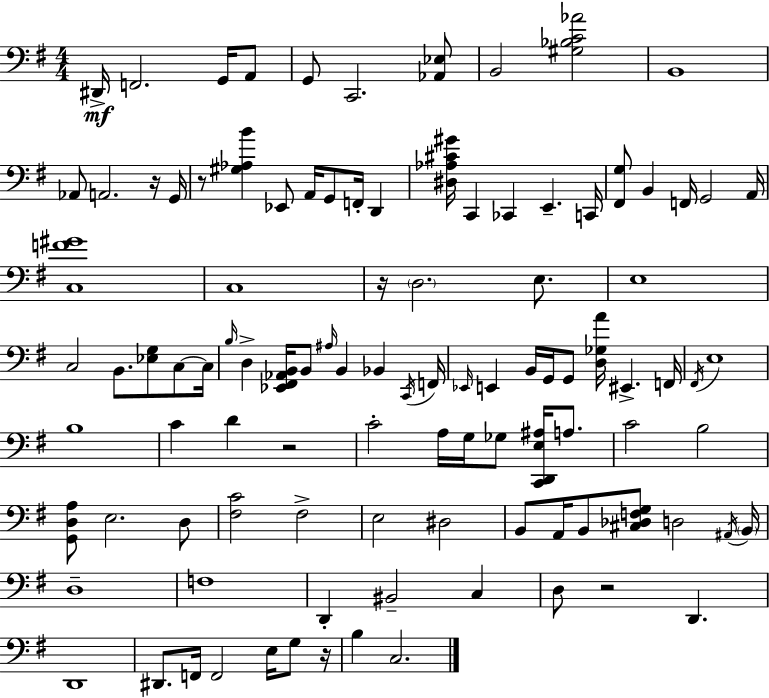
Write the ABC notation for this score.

X:1
T:
M:4/4
L:1/8
K:Em clef=bass
!mf!!accent!^D,,/2 =F,,6 G,,/2 A,, | G,, C,,6 [_A,,_E,] | B,,4 [^G,_B,C_A]4 | B,,8 |
_A,, =A,,6 z/2 G,,/2 | z [^G,_A,B]2 _E,, =A,,/2 =G,, .=F,,/2 D,,2 | [^D,_A,^C^G]/2 =C,,2 _C,,2 !tenuto!E,,3 =C,,/2 | [F,,G,] B,,2 =F,,/2 G,,4 A,,/2 |
[C,=F^G]8 | C,8 | z/2 D,6 E,3/2 | E,8 |
C,4 B,,3/2 [_E,G,] C,- C,/2 | {B,/2} !accent!D,2 [_E,,F,,_A,,B,,]/2 B,, {^A,/2} B,,2 _B,,2 {/C,,/2} =F,,/2 | {_E,,/2} =E,,2 B,,/2 G,,/2 G,, [D,_G,A]/2 !accent!^E,,3 =F,,/2 | {/F,,/2} E,8 |
B,8 | C2 D2 z4 | .C4 A,/2 G,/2 _G, [C,,D,,E,^A,]/2 =A,3/2 | C4 B,4 |
[G,,D,A,] E,6 D, | [F,C]4 !accent!F,4 | E,4 ^D,4 | B,, A,,/2 B,, [^C,_D,=F,G,] =D,4 {/^A,,/2} B,,/2 |
!tenuto!D,8 | =F,8 | .D,,2 !tenuto!^B,,4 C,2 | D, z4 D,,3 |
D,,8 | ^D,,3/2 =F,,/2 =F,,4 E,/2 G, z/2 | B,2 C,6 |]